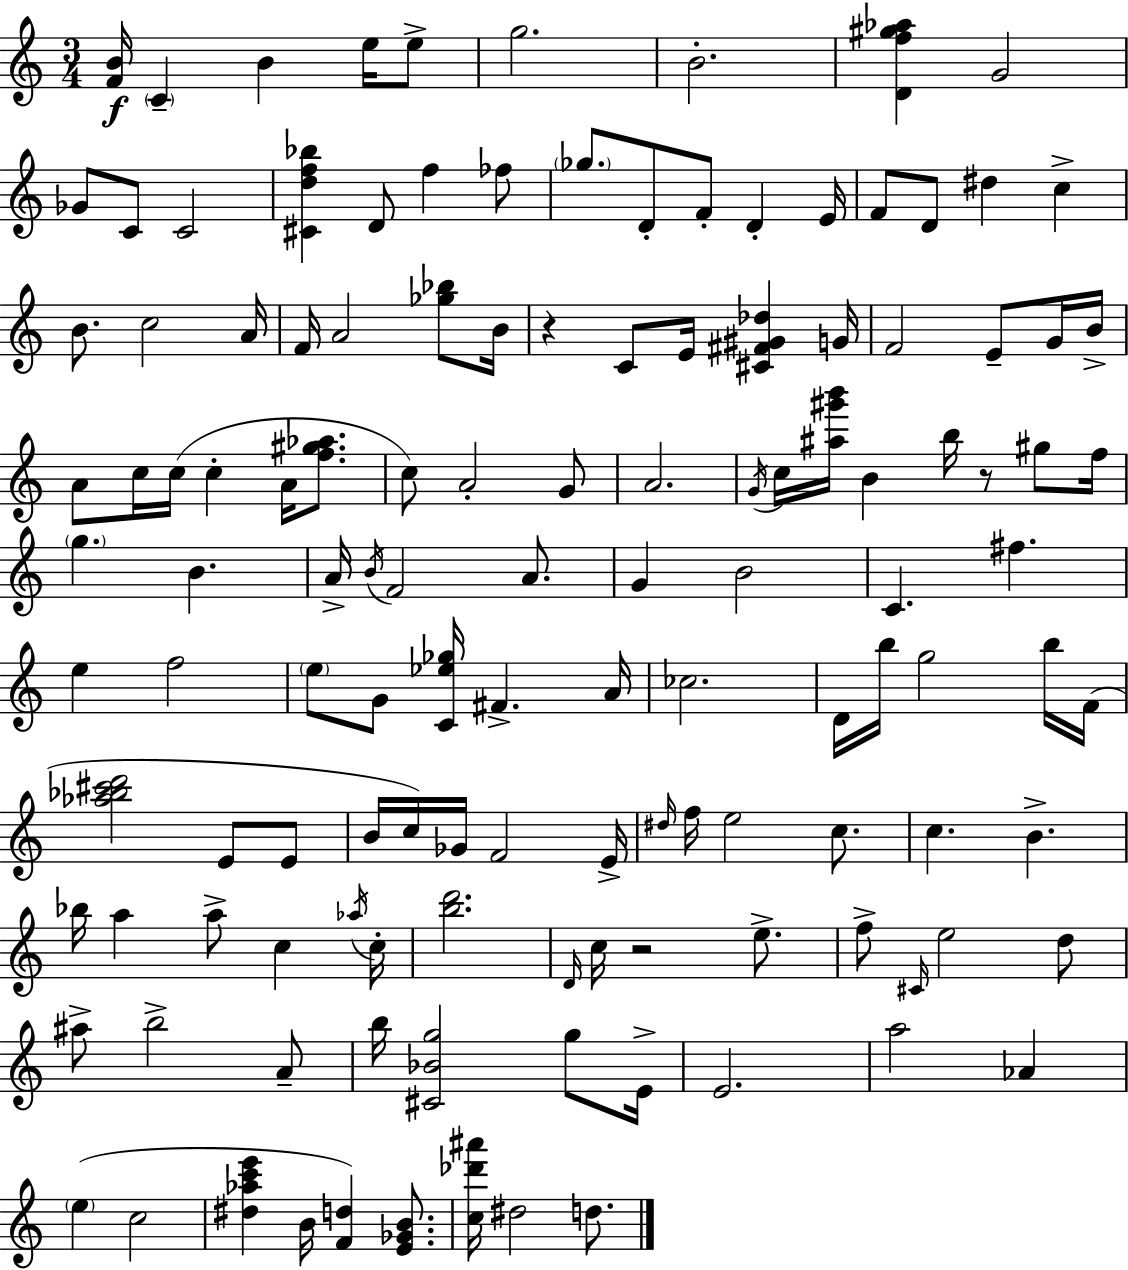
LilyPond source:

{
  \clef treble
  \numericTimeSignature
  \time 3/4
  \key c \major
  <f' b'>16\f \parenthesize c'4-- b'4 e''16 e''8-> | g''2. | b'2.-. | <d' f'' gis'' aes''>4 g'2 | \break ges'8 c'8 c'2 | <cis' d'' f'' bes''>4 d'8 f''4 fes''8 | \parenthesize ges''8. d'8-. f'8-. d'4-. e'16 | f'8 d'8 dis''4 c''4-> | \break b'8. c''2 a'16 | f'16 a'2 <ges'' bes''>8 b'16 | r4 c'8 e'16 <cis' fis' gis' des''>4 g'16 | f'2 e'8-- g'16 b'16-> | \break a'8 c''16 c''16( c''4-. a'16 <f'' gis'' aes''>8. | c''8) a'2-. g'8 | a'2. | \acciaccatura { g'16 } c''16 <ais'' gis''' b'''>16 b'4 b''16 r8 gis''8 f''16 | \break \parenthesize g''4. b'4. | a'16-> \acciaccatura { b'16 } f'2 a'8. | g'4 b'2 | c'4. fis''4. | \break e''4 f''2 | \parenthesize e''8 g'8 <c' ees'' ges''>16 fis'4.-> a'16 | ces''2. | d'16 b''16 g''2 b''16 f'16( | \break <aes'' bes'' cis''' d'''>2 e'8 e'8 | b'16 c''16) ges'16 f'2 e'16-> | \grace { dis''16 } f''16 e''2 c''8. | c''4. b'4.-> | \break bes''16 a''4 a''8-> c''4 \acciaccatura { aes''16 } c''16-. | <b'' d'''>2. | \grace { d'16 } c''16 r2 e''8.-> | f''8-> \grace { cis'16 } e''2 d''8 | \break ais''8-> b''2-> a'8-- | b''16 <cis' bes' g''>2 g''8 e'16-> | e'2. | a''2 aes'4 | \break \parenthesize e''4( c''2 | <dis'' aes'' c''' e'''>4 b'16 <f' d''>4) <e' ges' b'>8. | <c'' des''' ais'''>16 dis''2 d''8. | \bar "|."
}